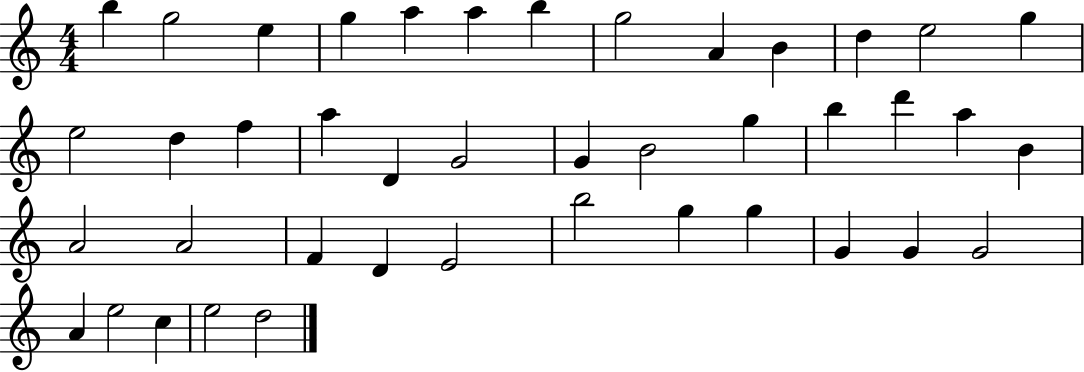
X:1
T:
M:4/4
L:1/8
K:C
b2 g4 e2 | g2 a2 a2 b2 | g4 A2 B2 | d2 e4 g2 |
e4 d2 f2 | a2 D2 G4 | G2 B4 g2 | b2 d'2 a2 B2 |
A4 A4 | F2 D2 E4 | b4 g2 g2 | G2 G2 G4 |
A2 e4 c2 | e4 d4 |]